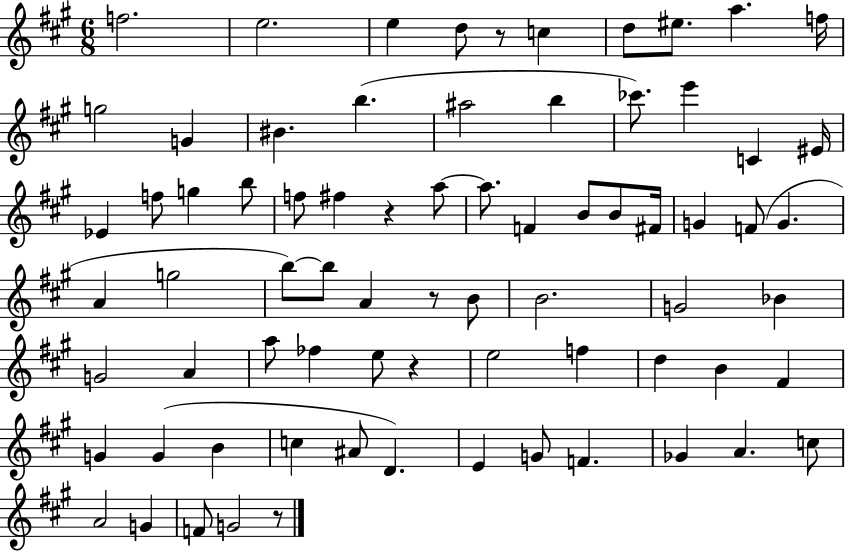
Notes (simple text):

F5/h. E5/h. E5/q D5/e R/e C5/q D5/e E#5/e. A5/q. F5/s G5/h G4/q B#4/q. B5/q. A#5/h B5/q Cb6/e. E6/q C4/q E#4/s Eb4/q F5/e G5/q B5/e F5/e F#5/q R/q A5/e A5/e. F4/q B4/e B4/e F#4/s G4/q F4/e G4/q. A4/q G5/h B5/e B5/e A4/q R/e B4/e B4/h. G4/h Bb4/q G4/h A4/q A5/e Fb5/q E5/e R/q E5/h F5/q D5/q B4/q F#4/q G4/q G4/q B4/q C5/q A#4/e D4/q. E4/q G4/e F4/q. Gb4/q A4/q. C5/e A4/h G4/q F4/e G4/h R/e